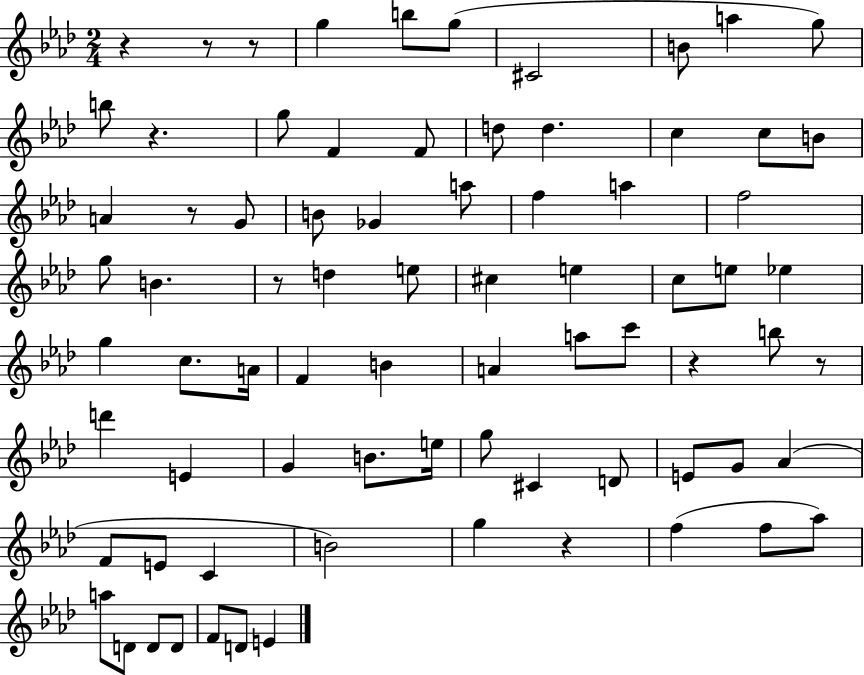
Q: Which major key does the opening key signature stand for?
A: Ab major